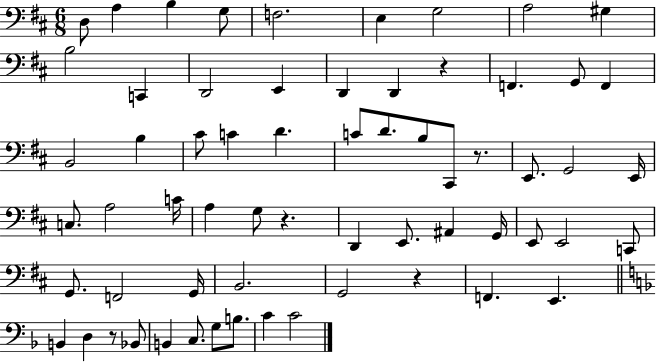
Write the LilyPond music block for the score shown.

{
  \clef bass
  \numericTimeSignature
  \time 6/8
  \key d \major
  d8 a4 b4 g8 | f2. | e4 g2 | a2 gis4 | \break b2 c,4 | d,2 e,4 | d,4 d,4 r4 | f,4. g,8 f,4 | \break b,2 b4 | cis'8 c'4 d'4. | c'8 d'8. b8 cis,8 r8. | e,8. g,2 e,16 | \break c8. a2 c'16 | a4 g8 r4. | d,4 e,8. ais,4 g,16 | e,8 e,2 c,8 | \break g,8. f,2 g,16 | b,2. | g,2 r4 | f,4. e,4. | \break \bar "||" \break \key f \major b,4 d4 r8 bes,8 | b,4 c8. g8 b8. | c'4 c'2 | \bar "|."
}